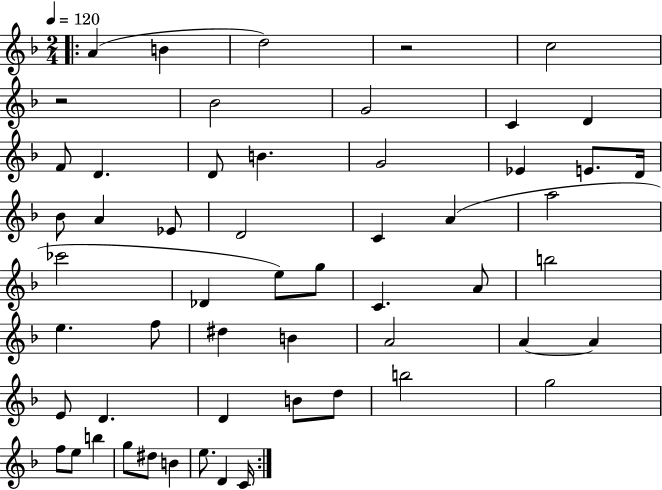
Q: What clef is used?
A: treble